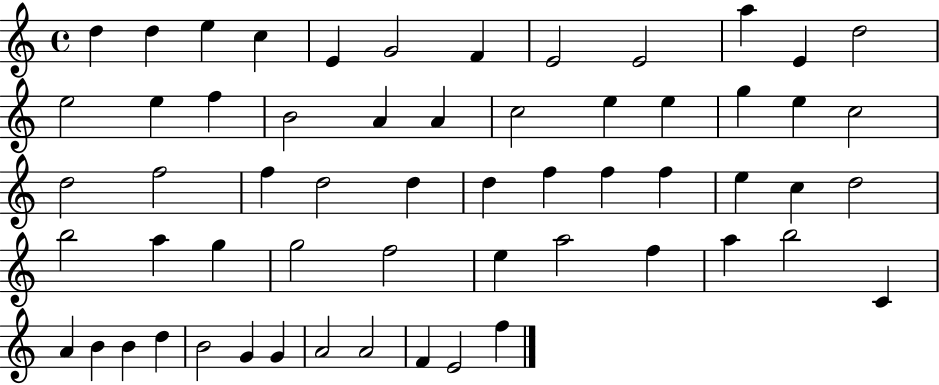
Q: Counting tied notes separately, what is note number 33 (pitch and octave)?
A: F5